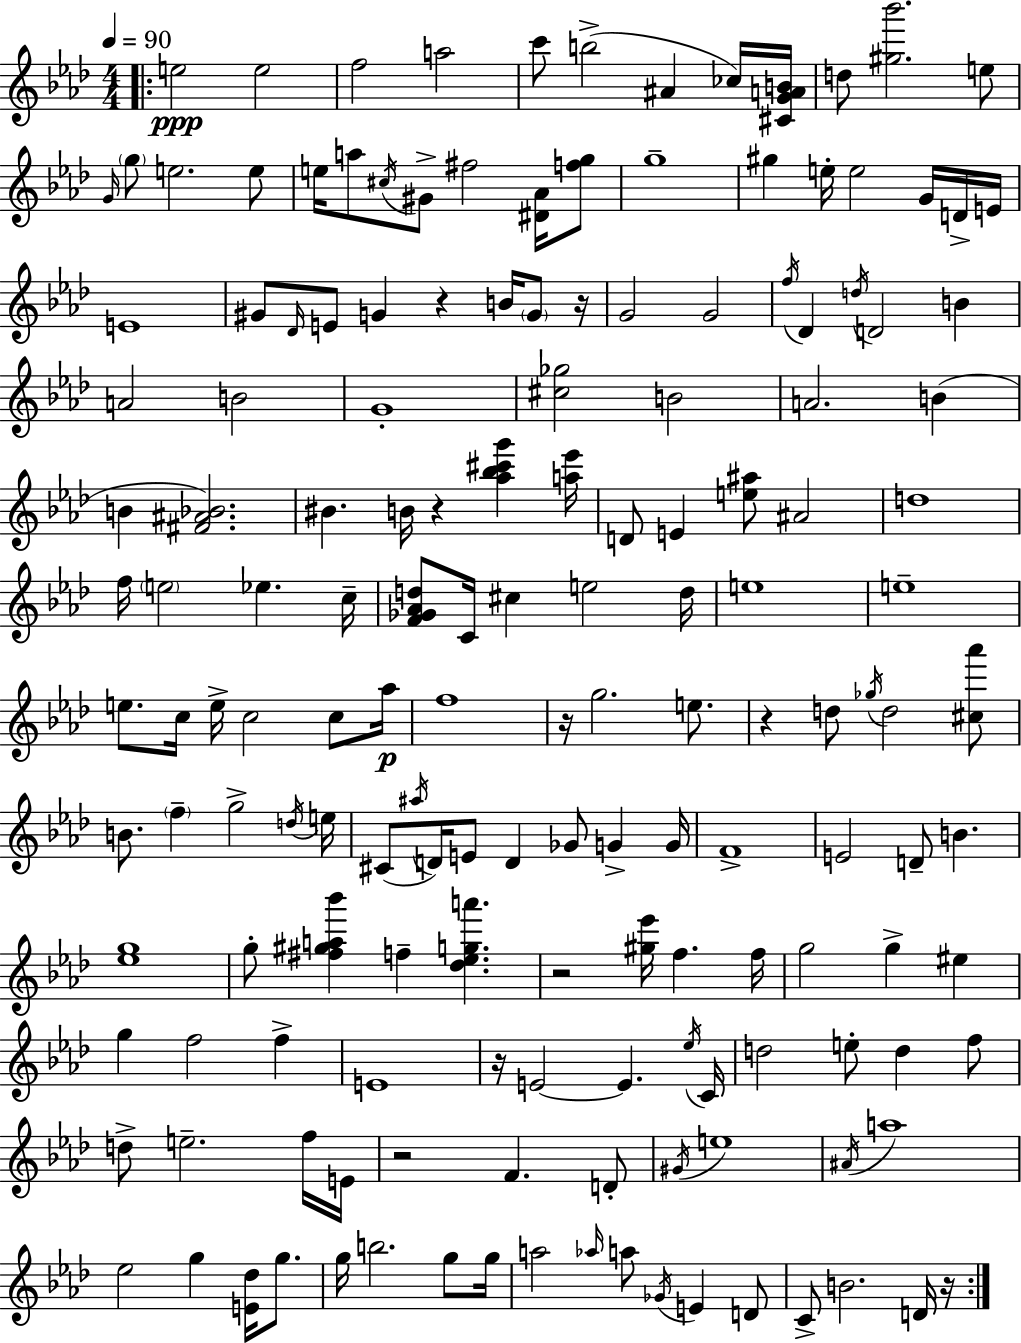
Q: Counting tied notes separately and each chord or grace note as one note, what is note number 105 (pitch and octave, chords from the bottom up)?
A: G5